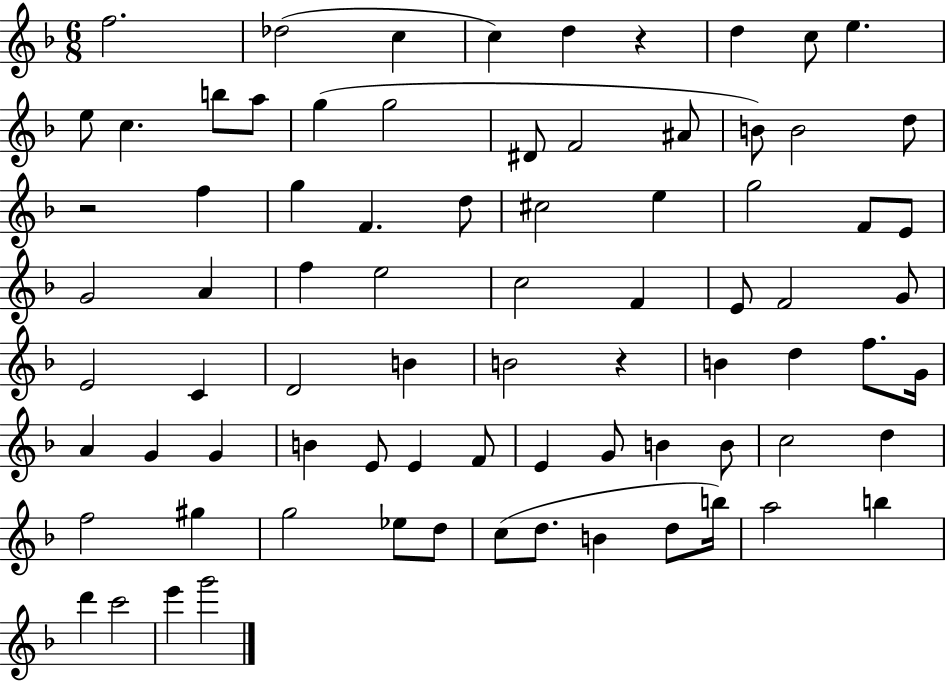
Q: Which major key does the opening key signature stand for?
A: F major